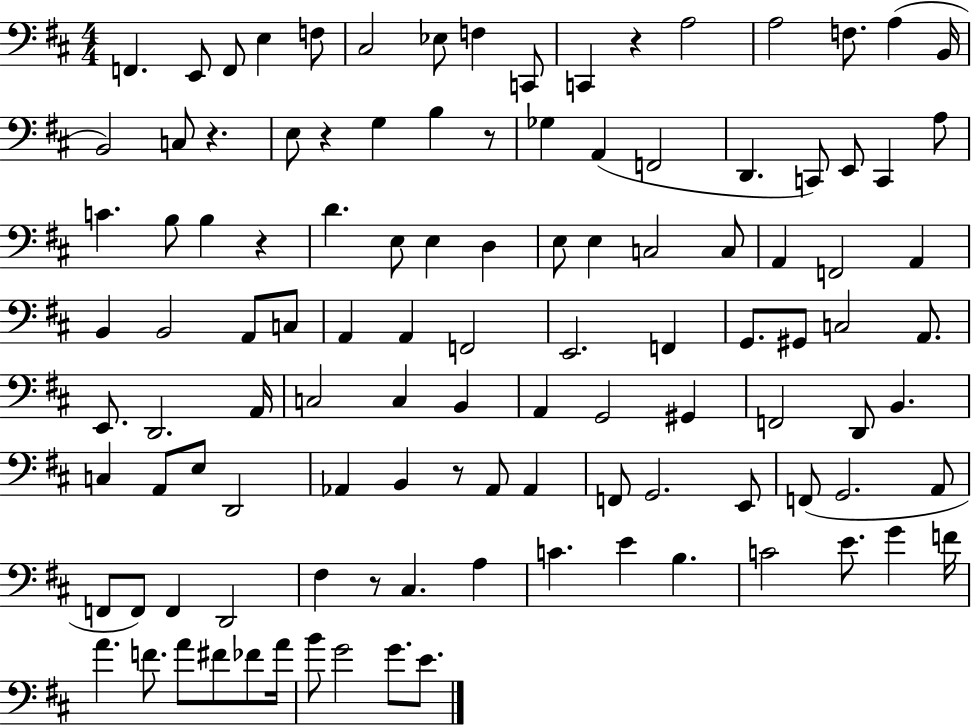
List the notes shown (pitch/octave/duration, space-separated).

F2/q. E2/e F2/e E3/q F3/e C#3/h Eb3/e F3/q C2/e C2/q R/q A3/h A3/h F3/e. A3/q B2/s B2/h C3/e R/q. E3/e R/q G3/q B3/q R/e Gb3/q A2/q F2/h D2/q. C2/e E2/e C2/q A3/e C4/q. B3/e B3/q R/q D4/q. E3/e E3/q D3/q E3/e E3/q C3/h C3/e A2/q F2/h A2/q B2/q B2/h A2/e C3/e A2/q A2/q F2/h E2/h. F2/q G2/e. G#2/e C3/h A2/e. E2/e. D2/h. A2/s C3/h C3/q B2/q A2/q G2/h G#2/q F2/h D2/e B2/q. C3/q A2/e E3/e D2/h Ab2/q B2/q R/e Ab2/e Ab2/q F2/e G2/h. E2/e F2/e G2/h. A2/e F2/e F2/e F2/q D2/h F#3/q R/e C#3/q. A3/q C4/q. E4/q B3/q. C4/h E4/e. G4/q F4/s A4/q. F4/e. A4/e F#4/e Fb4/e A4/s B4/e G4/h G4/e. E4/e.